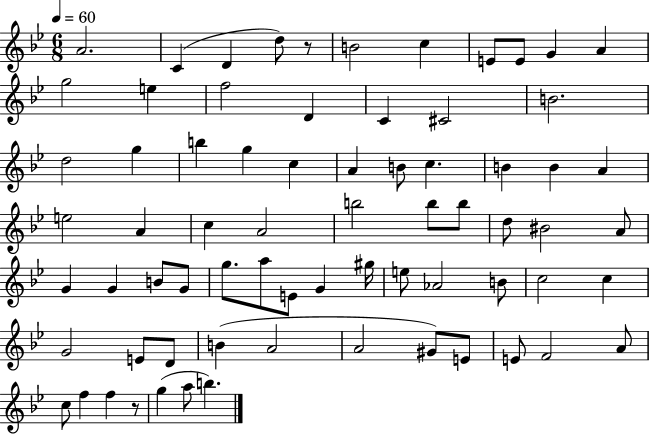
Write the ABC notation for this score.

X:1
T:
M:6/8
L:1/8
Q:1/4=60
K:Bb
A6 | (C2 D2 d) z | =B4 c2 | =E =E G2 A2 |
g4 =e2 | f4 D2 | C2 ^C4 | =B6 |
d4 g2 | =b2 g2 c2 | A2 =B c3 | =B2 =B2 A2 |
=e4 A2 | c2 A4 | =b4 =b =b | d ^B4 A |
G2 G2 =B G | g3/2 a =E G2 ^g/2 | =e _A4 =B | c4 c2 |
G4 =E D | (=B2 A4 | A4 ^G) =E | =E F4 A |
c f2 f2 z | (g2 a =b3) |]